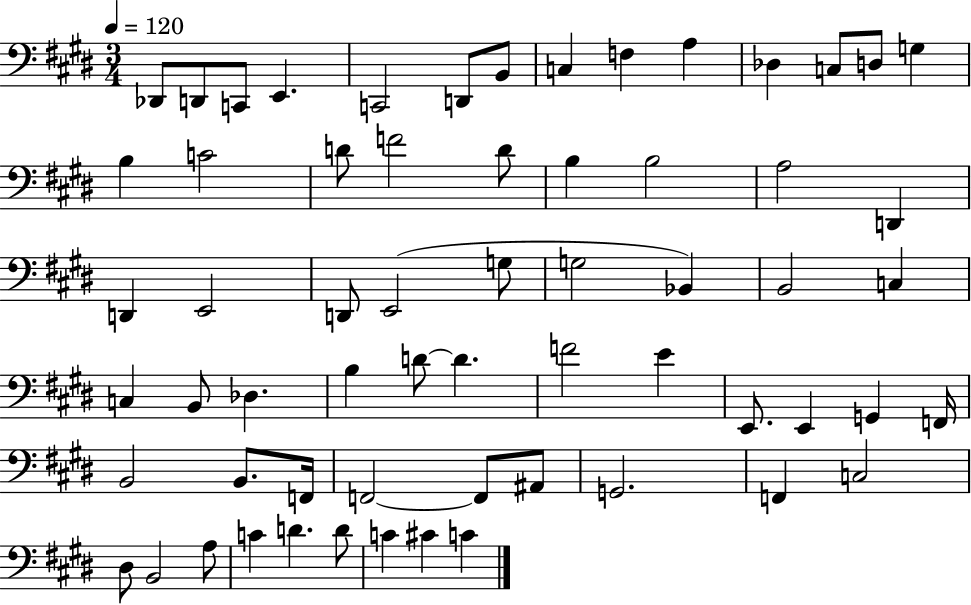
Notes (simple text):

Db2/e D2/e C2/e E2/q. C2/h D2/e B2/e C3/q F3/q A3/q Db3/q C3/e D3/e G3/q B3/q C4/h D4/e F4/h D4/e B3/q B3/h A3/h D2/q D2/q E2/h D2/e E2/h G3/e G3/h Bb2/q B2/h C3/q C3/q B2/e Db3/q. B3/q D4/e D4/q. F4/h E4/q E2/e. E2/q G2/q F2/s B2/h B2/e. F2/s F2/h F2/e A#2/e G2/h. F2/q C3/h D#3/e B2/h A3/e C4/q D4/q. D4/e C4/q C#4/q C4/q